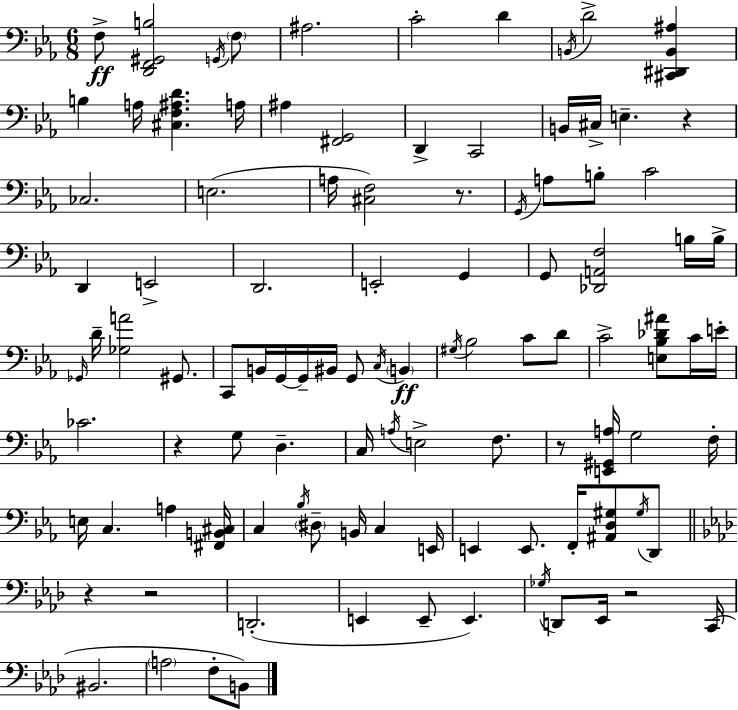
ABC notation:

X:1
T:
M:6/8
L:1/8
K:Cm clef=bass
!ff!!accent!F, [D,,F,,^G,,=B,]4 {/=G,,/2} F, | ^A,6 | .C4 D2 | {/=B,,/2} !accent!D4 [^C,,^D,,=B,,^A,]2 |
=B,2 =A,/2 [^C,F,^A,D]3 =A,/2 | ^A,2 [^F,,G,,]4 | !accent!D,,2 C,,4 | =B,,/2 !accent!^C,/2 !tenuto!=E,3 z2 |
_C,6 | (=E,6 | =A,/2 [^C,F,]4) z3/2 | {/G,,/2} =A, .=B, C4 |
D,,2 !accent!=E,,4 | D,,6 | .=E,,4 G,,2 | G,, [_D,,=A,,F,]4 =B,/2 !accent!=B,/2 |
{_G,,/2} !tenuto!D/2 [_G,=A]4 ^G,,3/2 | C,, =B,,/2 G,,/2- !tenuto!G,,/2 ^B,,/2 G,, {/C,/2} !ff!=B,,2 | {/^G,/2} B,4 C D | !accent!C4 [=E,B,_D^A] C/2 .=E/2 |
_C6 | z2 G, !tenuto!D,3 | C,/2 {/=A,/2} !accent!=E,4 F,3/2 | z [=E,,^G,,=A,]/2 =G,4 .F,/2 |
=E,/2 C,3 =A,2 [^F,,=B,,^C,]/2 | C,2 {/B,/2} !tenuto!^D, =B,,/2 C,2 =E,,/2 | =E,,2 =E,,3/2 .F,,/2 [^A,,D,^G,] {/^G,/2} D,, ||
K:Ab clef=bass
z2 z4 | (.=D,,6 | =E,,2 !tenuto!=E,, =E,,3) | {/_G,/2} =D,, E,,/2 z4 (C,,/2 |
^B,,6 | =A,4 .F, =B,,) |]